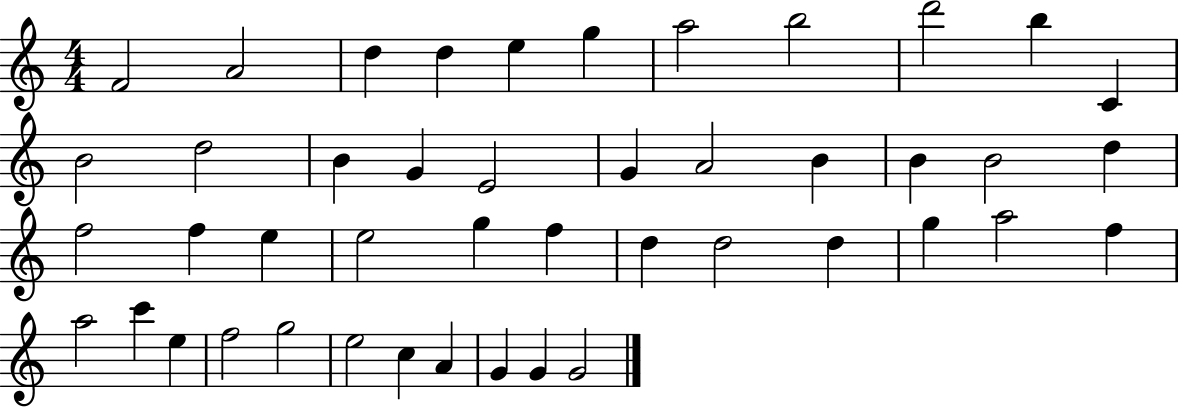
{
  \clef treble
  \numericTimeSignature
  \time 4/4
  \key c \major
  f'2 a'2 | d''4 d''4 e''4 g''4 | a''2 b''2 | d'''2 b''4 c'4 | \break b'2 d''2 | b'4 g'4 e'2 | g'4 a'2 b'4 | b'4 b'2 d''4 | \break f''2 f''4 e''4 | e''2 g''4 f''4 | d''4 d''2 d''4 | g''4 a''2 f''4 | \break a''2 c'''4 e''4 | f''2 g''2 | e''2 c''4 a'4 | g'4 g'4 g'2 | \break \bar "|."
}